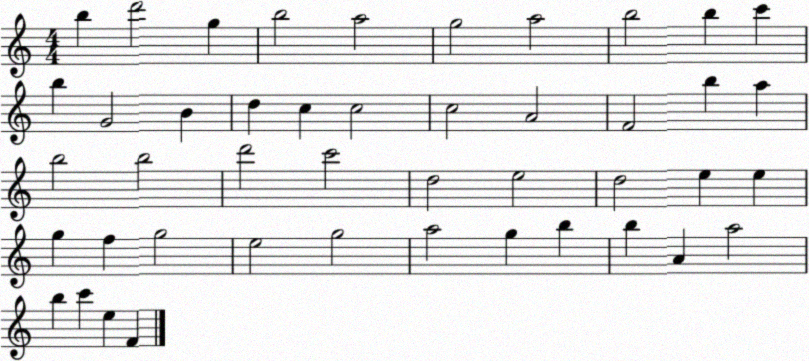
X:1
T:
M:4/4
L:1/8
K:C
b2 d'4 g2 | b4 a4 | g4 a4 | b4 b2 c'2 |
b2 G4 B2 | d2 c2 c4 | c4 A4 | F4 b2 a2 |
b4 b4 | d'4 c'4 | d4 e4 | d4 e2 e2 |
g2 f2 g4 | e4 g4 | a4 g2 b2 | b2 A2 a4 |
b2 c'2 e2 F2 |]